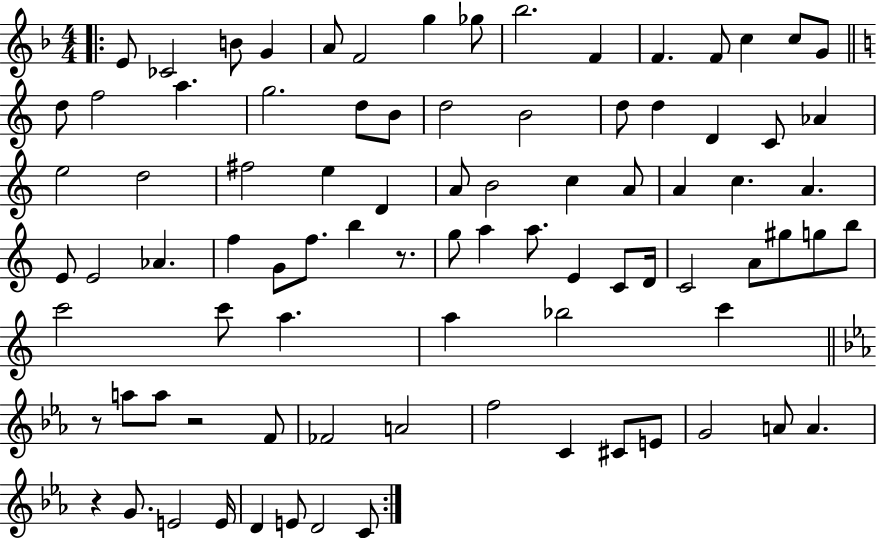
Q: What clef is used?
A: treble